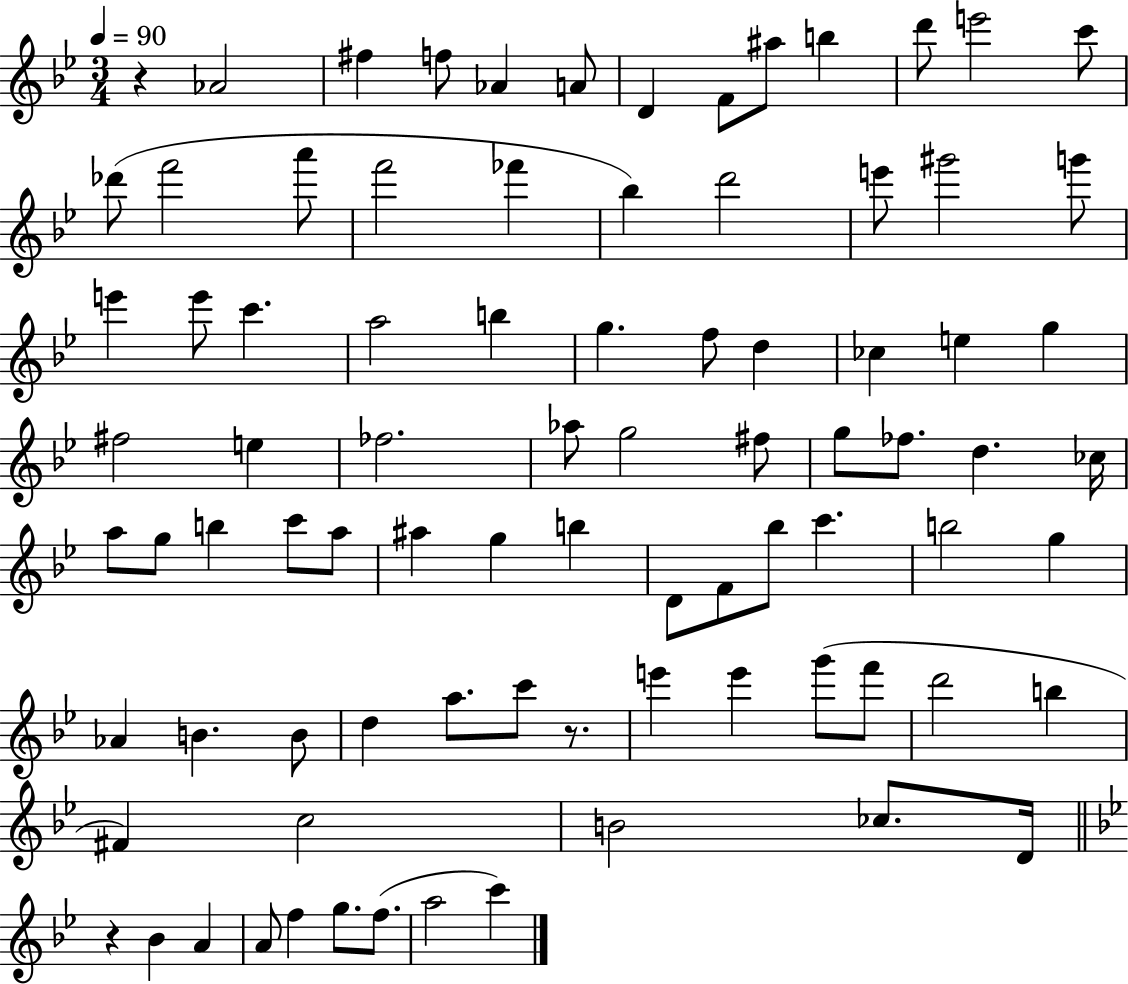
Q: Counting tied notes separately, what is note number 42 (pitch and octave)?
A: D5